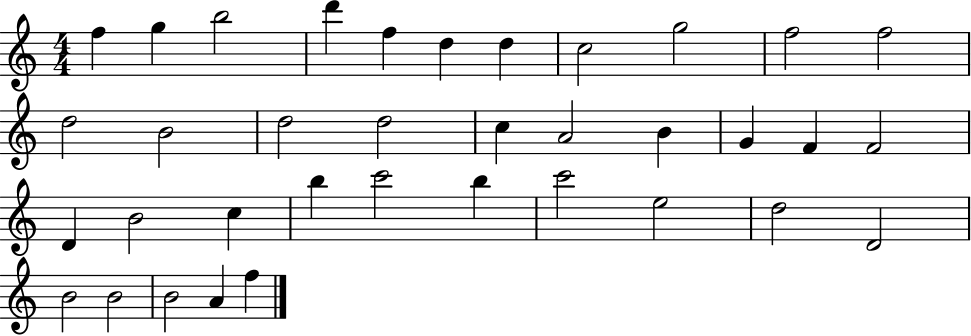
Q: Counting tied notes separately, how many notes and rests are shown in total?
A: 36